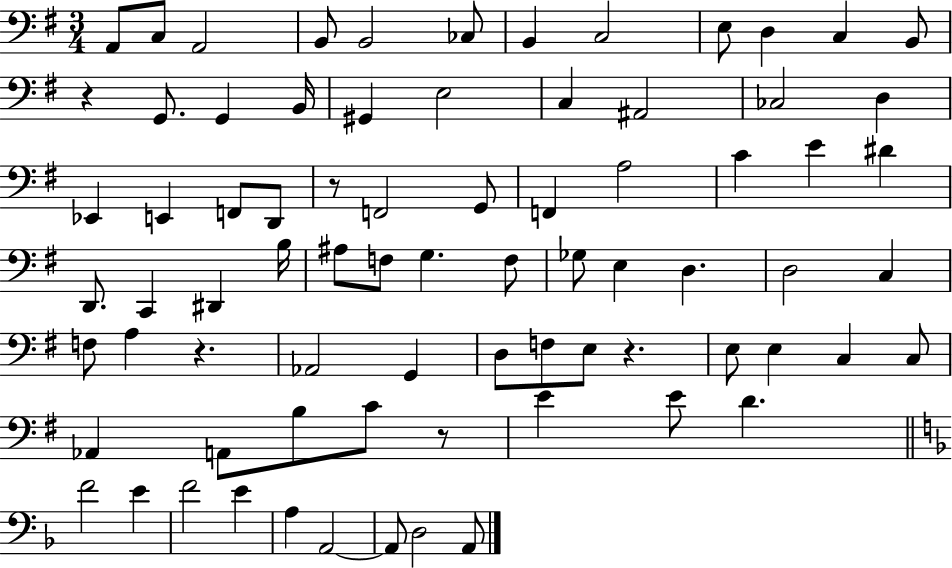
X:1
T:
M:3/4
L:1/8
K:G clef=bass
A,, C, A,,4 | B,, B,,4 _C, | B,,2 C,4 | E, D,2 C,2 B,, |
z2 G,,3/2 G,,2 B,,/2 | ^G,,2 E,4 | C,2 ^A,,4 | _C,4 D,2 |
_E,,2 =E,,2 =F,, D,, | z =F,,4 G,, | =F,,2 A,4 | C2 E2 ^D2 |
D,,3/2 C,,2 ^D,,2 B,/2 | ^A, =F, G,3 =F, | _G, E,2 D,3 | D,4 C,2 |
=F, A,2 z3 | _A,,4 G,,2 | D, =F, E, z3 | E, E,2 C,2 C, |
_A,,2 =A,, B, C z | E2 E D3 ||
K:Dm clef=bass
F4 E2 | F4 E2 | A,2 A,,4- | A,, D,4 A,, |]